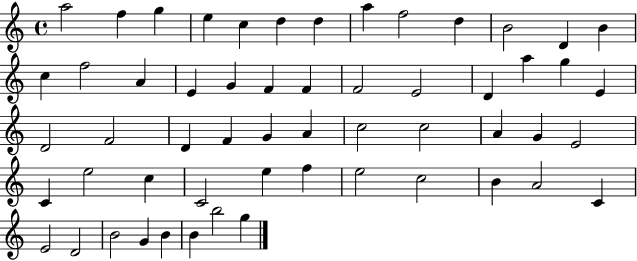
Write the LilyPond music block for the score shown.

{
  \clef treble
  \time 4/4
  \defaultTimeSignature
  \key c \major
  a''2 f''4 g''4 | e''4 c''4 d''4 d''4 | a''4 f''2 d''4 | b'2 d'4 b'4 | \break c''4 f''2 a'4 | e'4 g'4 f'4 f'4 | f'2 e'2 | d'4 a''4 g''4 e'4 | \break d'2 f'2 | d'4 f'4 g'4 a'4 | c''2 c''2 | a'4 g'4 e'2 | \break c'4 e''2 c''4 | c'2 e''4 f''4 | e''2 c''2 | b'4 a'2 c'4 | \break e'2 d'2 | b'2 g'4 b'4 | b'4 b''2 g''4 | \bar "|."
}